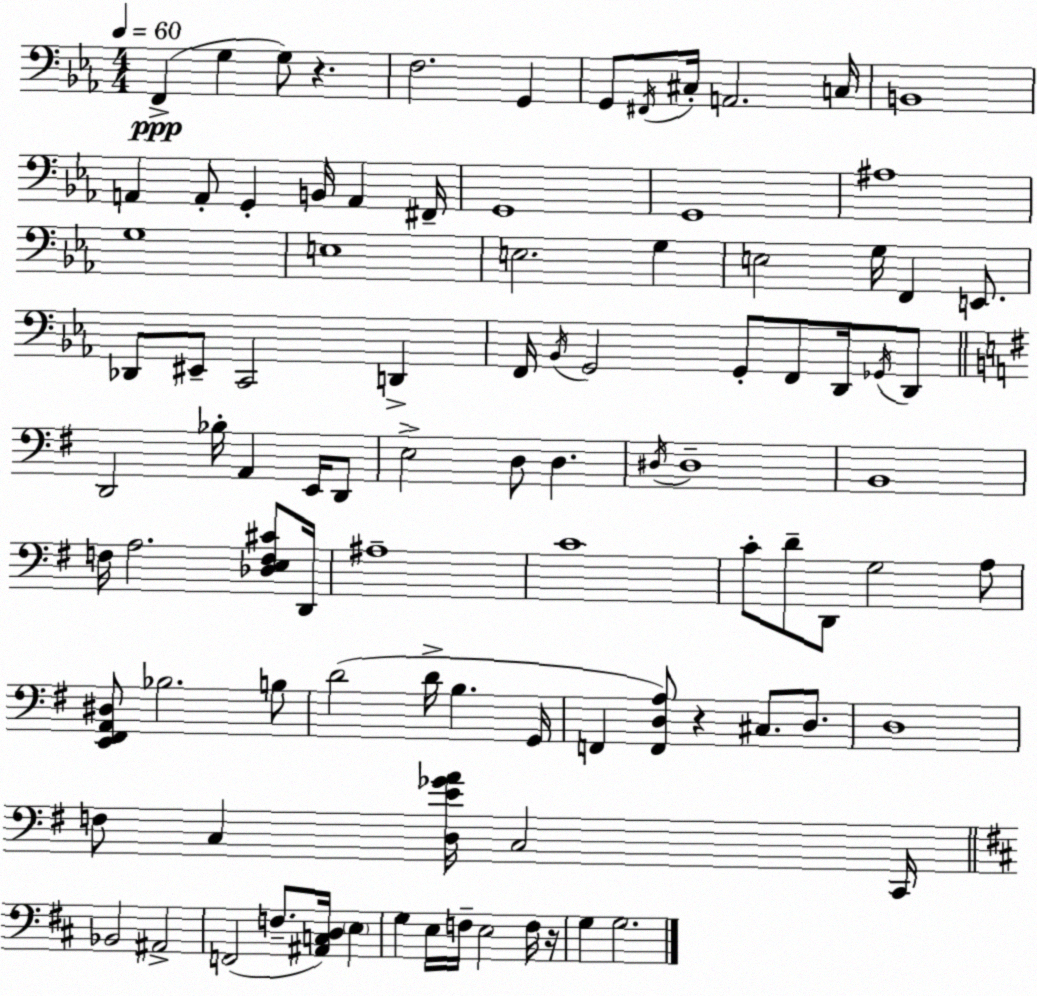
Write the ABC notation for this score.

X:1
T:
M:4/4
L:1/8
Q:1/4=60
K:Eb clef=bass
(!ppp!!accent!F,,2 G,2 G,) z3 | F,6 G,,2 | G,, {/^F,,/2} .^C,/2 =A,,6 =C,/2 | =B,,8 |
=A,,2 .=A,, .G,,2 =B,,/2 =A,,2 !tenuto!^F,,/2 | G,,8 | G,,8 | ^A,8 |
G,8 | =E,8 | =E,6 G,2 | =E,4 G,/2 F,,2 =E,,3/2 |
_D,, !tenuto!^E,, C,,4 !accent!=D,,2 | F,,/2 {/B,,/2} G,,4 .G,, F,, D,,/2 {/_G,,/2} D,, ||
K:G clef=bass
D,,4 ._B,/2 A,,2 E,,/2 D,, | !accent!E,4 D, D,3 | {/^D,/2} !tenuto!^D,8 | B,,8 |
=F,/2 A,6 [_D,E,=F,^C] =D,,/2 | !tenuto!^A,8 | C8 | .C !tenuto!D D,, G,4 A, |
[E,,F,,A,,^D,] _B,6 =B, | (D4 !accent!D/2 B,3 G,,/2 | =F,,2 [=F,,D,A,]) z2 ^C,3/2 D,3/2 | D,8 |
=F, C,2 [D,E_GA]/2 C,4 C,,/2 ||
K:D clef=bass
_B,,4 !accent!^A,,4 | (=F,,4 !tenuto!=F,3/2 [^A,,=C,D,]/2) E,2 | G,2 E,/2 !tenuto!=F,/2 E,4 =F,/2 z/2 | G,2 G,6 |]